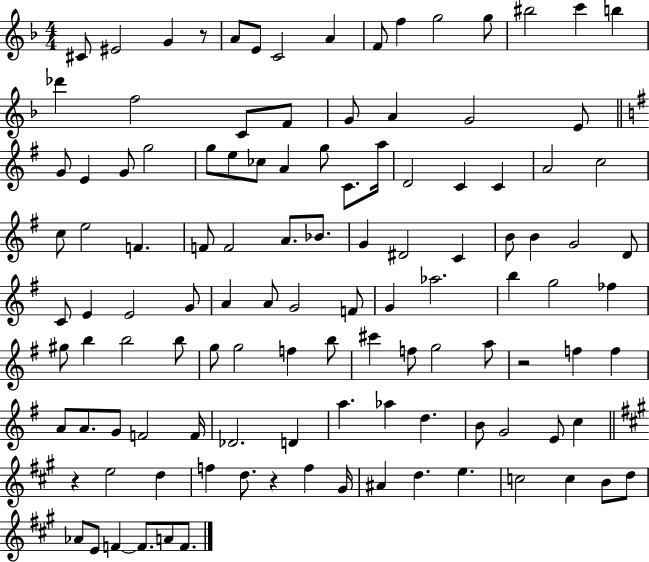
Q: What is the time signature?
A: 4/4